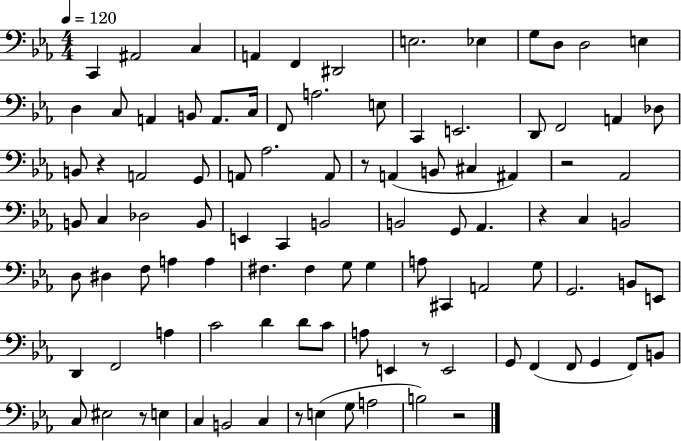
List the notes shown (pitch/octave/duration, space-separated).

C2/q A#2/h C3/q A2/q F2/q D#2/h E3/h. Eb3/q G3/e D3/e D3/h E3/q D3/q C3/e A2/q B2/e A2/e. C3/s F2/e A3/h. E3/e C2/q E2/h. D2/e F2/h A2/q Db3/e B2/e R/q A2/h G2/e A2/e Ab3/h. A2/e R/e A2/q B2/e C#3/q A#2/q R/h Ab2/h B2/e C3/q Db3/h B2/e E2/q C2/q B2/h B2/h G2/e Ab2/q. R/q C3/q B2/h D3/e D#3/q F3/e A3/q A3/q F#3/q. F#3/q G3/e G3/q A3/e C#2/q A2/h G3/e G2/h. B2/e E2/e D2/q F2/h A3/q C4/h D4/q D4/e C4/e A3/e E2/q R/e E2/h G2/e F2/q F2/e G2/q F2/e B2/e C3/e E#3/h R/e E3/q C3/q B2/h C3/q R/e E3/q G3/e A3/h B3/h R/h